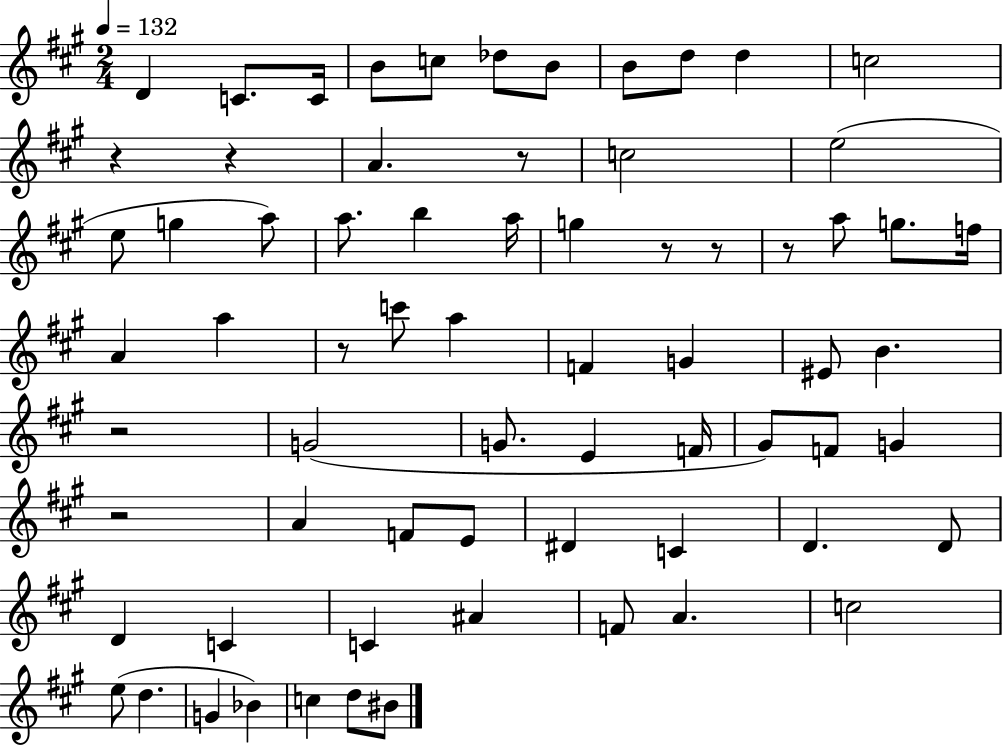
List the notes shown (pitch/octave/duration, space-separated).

D4/q C4/e. C4/s B4/e C5/e Db5/e B4/e B4/e D5/e D5/q C5/h R/q R/q A4/q. R/e C5/h E5/h E5/e G5/q A5/e A5/e. B5/q A5/s G5/q R/e R/e R/e A5/e G5/e. F5/s A4/q A5/q R/e C6/e A5/q F4/q G4/q E#4/e B4/q. R/h G4/h G4/e. E4/q F4/s G#4/e F4/e G4/q R/h A4/q F4/e E4/e D#4/q C4/q D4/q. D4/e D4/q C4/q C4/q A#4/q F4/e A4/q. C5/h E5/e D5/q. G4/q Bb4/q C5/q D5/e B#4/e